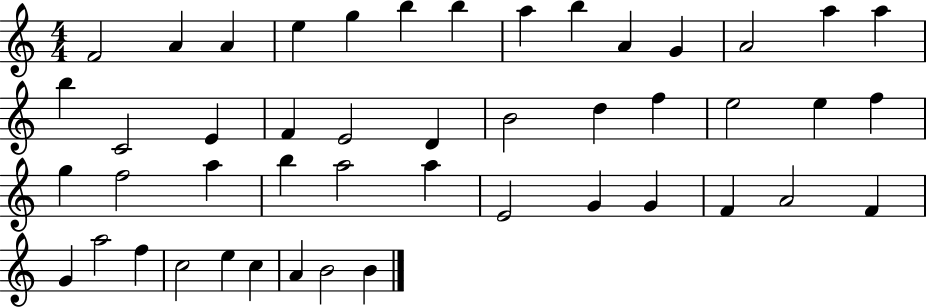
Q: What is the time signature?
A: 4/4